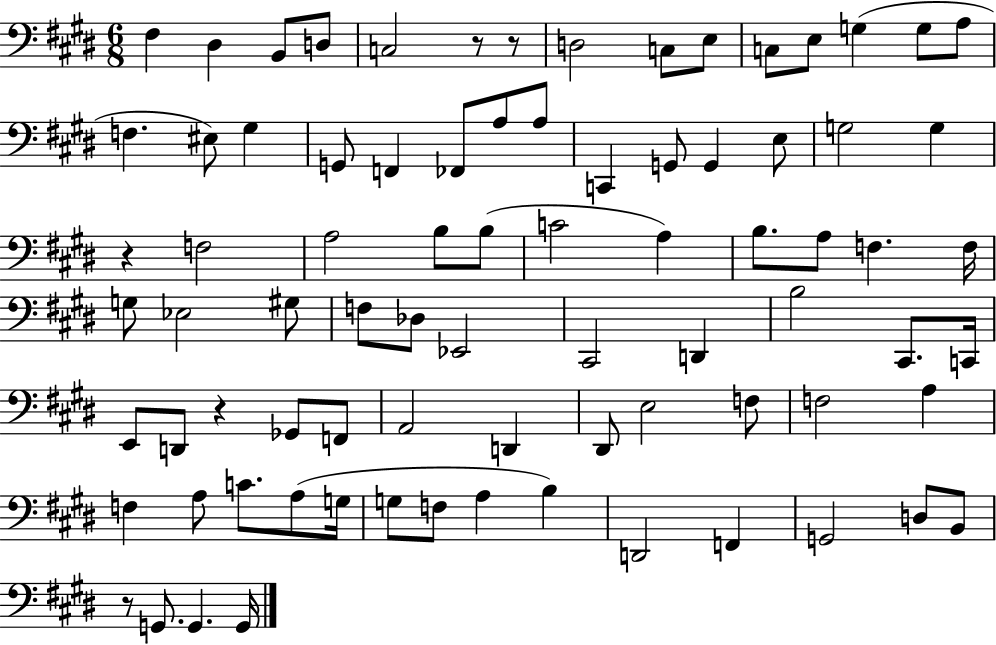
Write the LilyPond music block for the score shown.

{
  \clef bass
  \numericTimeSignature
  \time 6/8
  \key e \major
  fis4 dis4 b,8 d8 | c2 r8 r8 | d2 c8 e8 | c8 e8 g4( g8 a8 | \break f4. eis8) gis4 | g,8 f,4 fes,8 a8 a8 | c,4 g,8 g,4 e8 | g2 g4 | \break r4 f2 | a2 b8 b8( | c'2 a4) | b8. a8 f4. f16 | \break g8 ees2 gis8 | f8 des8 ees,2 | cis,2 d,4 | b2 cis,8. c,16 | \break e,8 d,8 r4 ges,8 f,8 | a,2 d,4 | dis,8 e2 f8 | f2 a4 | \break f4 a8 c'8. a8( g16 | g8 f8 a4 b4) | d,2 f,4 | g,2 d8 b,8 | \break r8 g,8. g,4. g,16 | \bar "|."
}